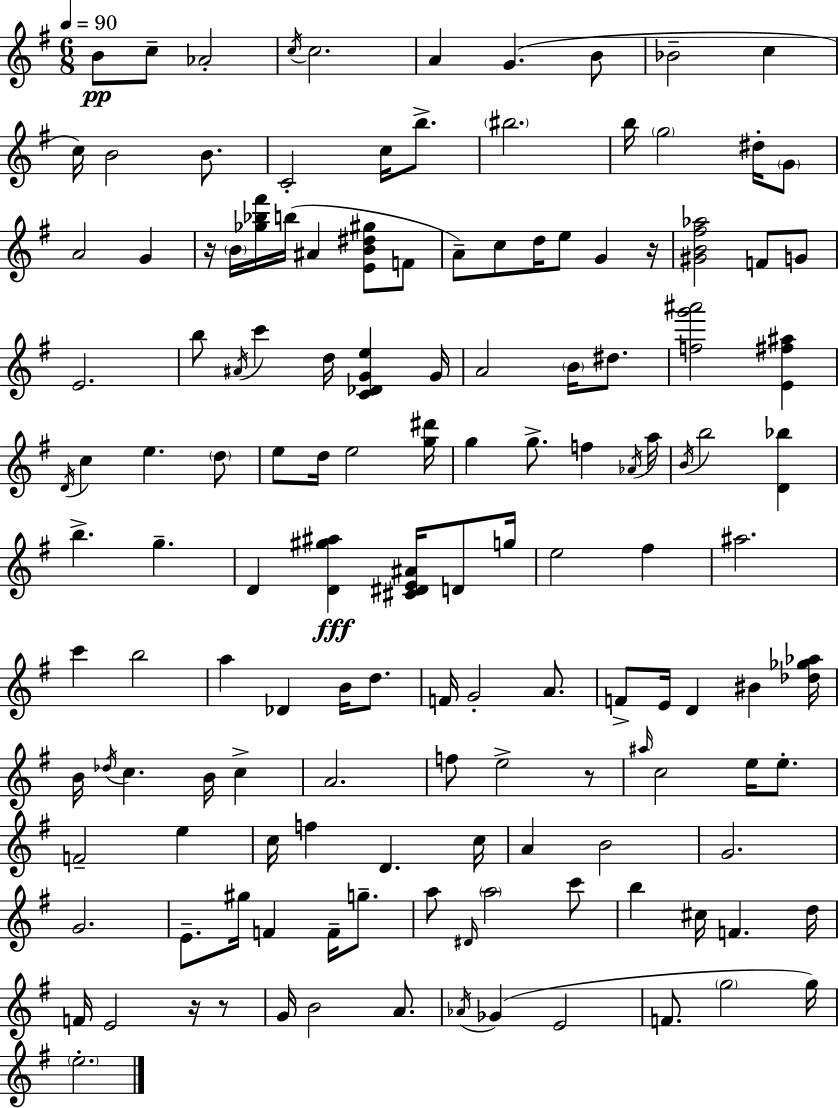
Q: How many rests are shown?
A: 5